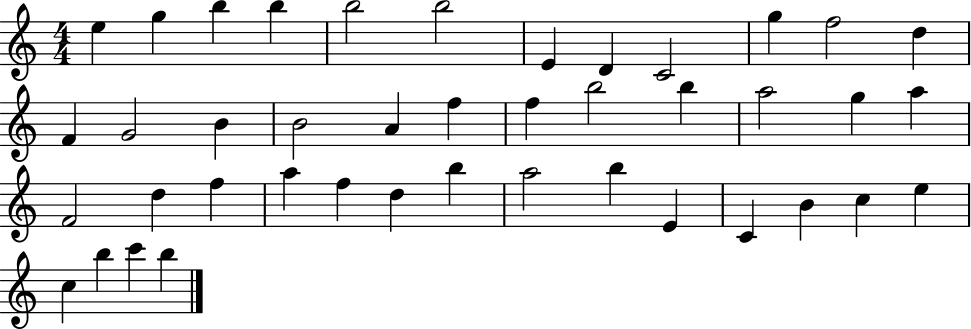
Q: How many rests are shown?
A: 0